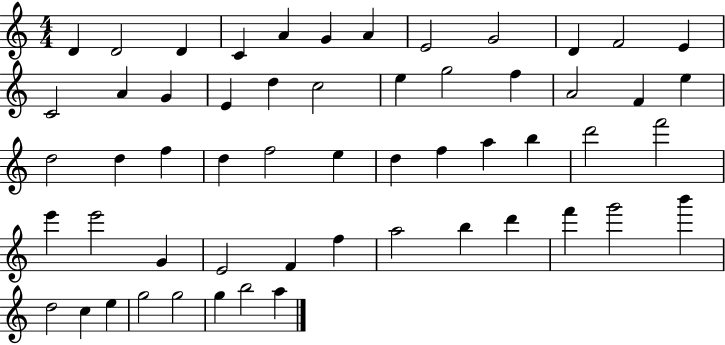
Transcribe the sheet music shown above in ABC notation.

X:1
T:
M:4/4
L:1/8
K:C
D2 D4 D2 | C2 A2 G2 A2 | E4 G4 | D2 F4 E2 |
C4 A2 G2 | E2 d2 c4 | e2 g4 f2 | A4 F2 e2 |
d4 d2 f2 | d2 f4 e2 | d2 f2 a2 b2 | d'4 f'4 |
e'2 e'4 G2 | E4 F2 f2 | a4 b2 d'2 | f'2 g'4 b'2 |
d4 c2 e2 | g4 g4 | g2 b4 a2 |]